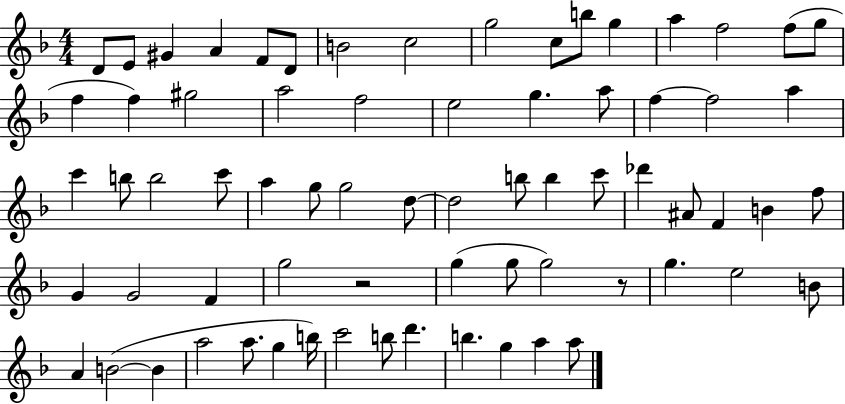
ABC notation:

X:1
T:
M:4/4
L:1/8
K:F
D E ^G2 A2 F D | =B4 c4 | g4 c =b g2 | a2 f4 (f g |
f2 f2) ^g4 | a4 f4 | e4 g3 a | f2- f4 a2 |
c'2 =b =b4 c' | a2 g g4 d- | d4 =b =b2 c' | _d'2 ^A F2 =B2 f |
G2 G4 F2 | g4 z4 | (g2 g g4) z | g3 e4 =B |
A2 (=B4- =B2 | a4 a3/2 g2 =b/2) | c'4 =b d'3 | =b3 g2 a2 a |]